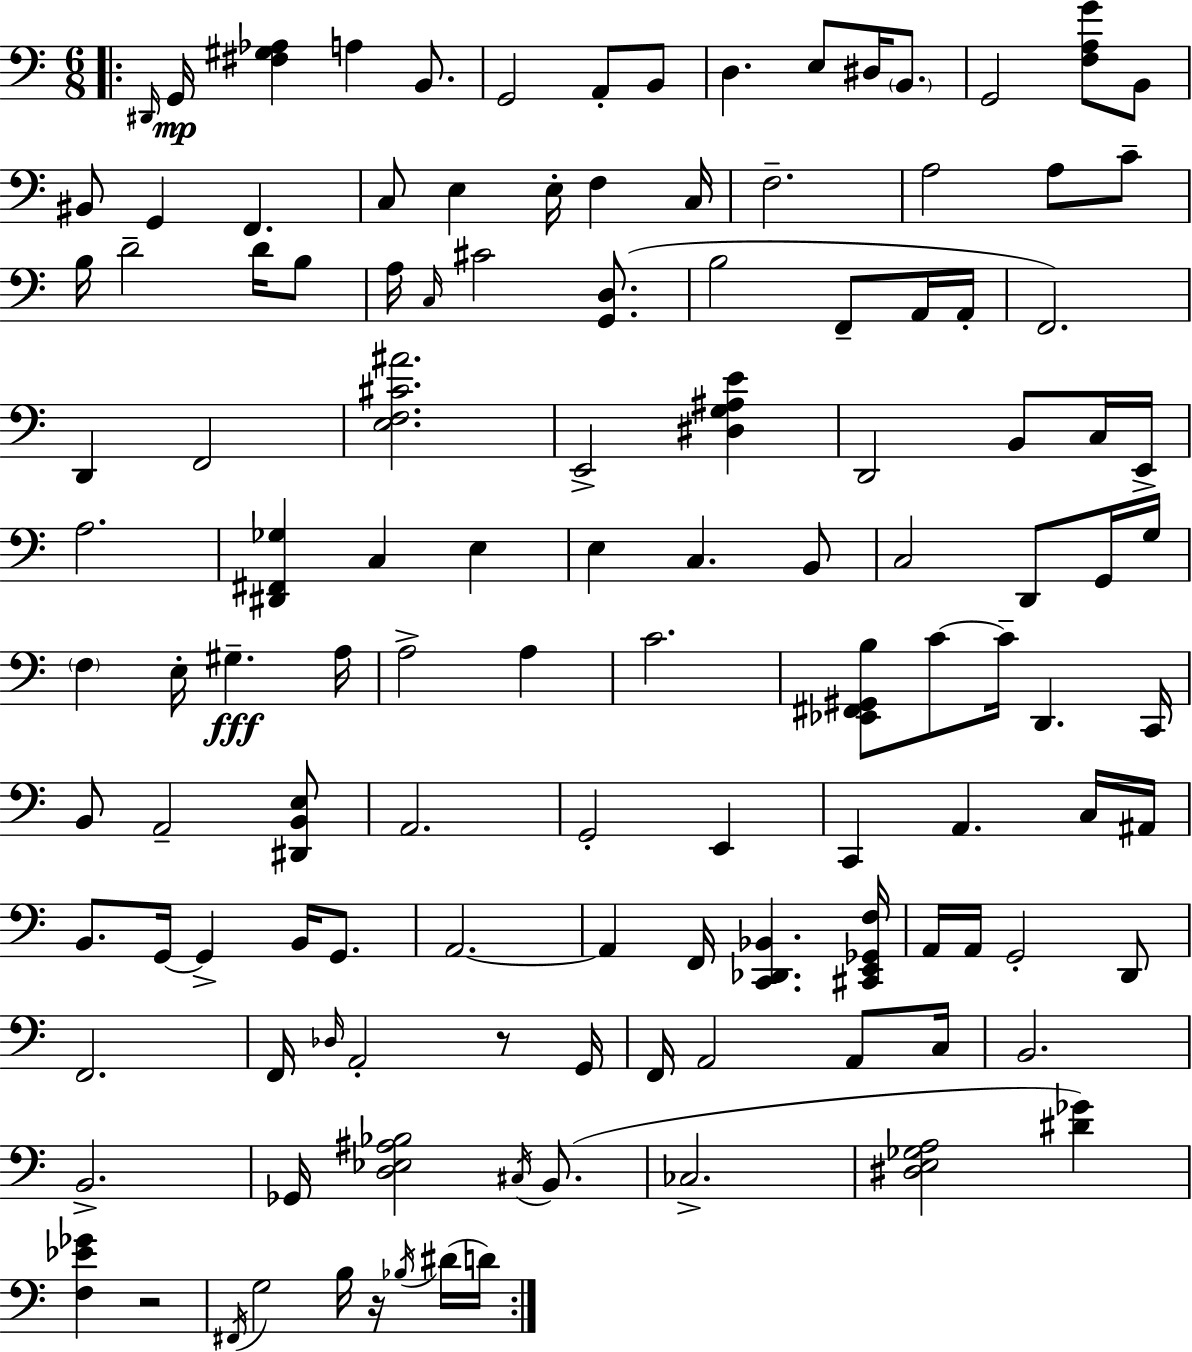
{D#2/s} G2/s [F#3,G#3,Ab3]/q A3/q B2/e. G2/h A2/e B2/e D3/q. E3/e D#3/s B2/e. G2/h [F3,A3,G4]/e B2/e B#2/e G2/q F2/q. C3/e E3/q E3/s F3/q C3/s F3/h. A3/h A3/e C4/e B3/s D4/h D4/s B3/e A3/s {C3/s} C#4/h [G2,D3]/e. B3/h F2/e A2/s A2/s F2/h. D2/q F2/h [E3,F3,C#4,A#4]/h. E2/h [D#3,G3,A#3,E4]/q D2/h B2/e C3/s E2/s A3/h. [D#2,F#2,Gb3]/q C3/q E3/q E3/q C3/q. B2/e C3/h D2/e G2/s G3/s F3/q E3/s G#3/q. A3/s A3/h A3/q C4/h. [Eb2,F#2,G#2,B3]/e C4/e C4/s D2/q. C2/s B2/e A2/h [D#2,B2,E3]/e A2/h. G2/h E2/q C2/q A2/q. C3/s A#2/s B2/e. G2/s G2/q B2/s G2/e. A2/h. A2/q F2/s [C2,Db2,Bb2]/q. [C#2,E2,Gb2,F3]/s A2/s A2/s G2/h D2/e F2/h. F2/s {Db3/s} A2/h R/e G2/s F2/s A2/h A2/e C3/s B2/h. B2/h. Gb2/s [D3,Eb3,A#3,Bb3]/h {C#3/s} B2/e. Cb3/h. [D#3,E3,Gb3,A3]/h [D#4,Gb4]/q [F3,Eb4,Gb4]/q R/h {F#2/s} G3/h B3/s R/s {Bb3/s} D#4/s D4/s